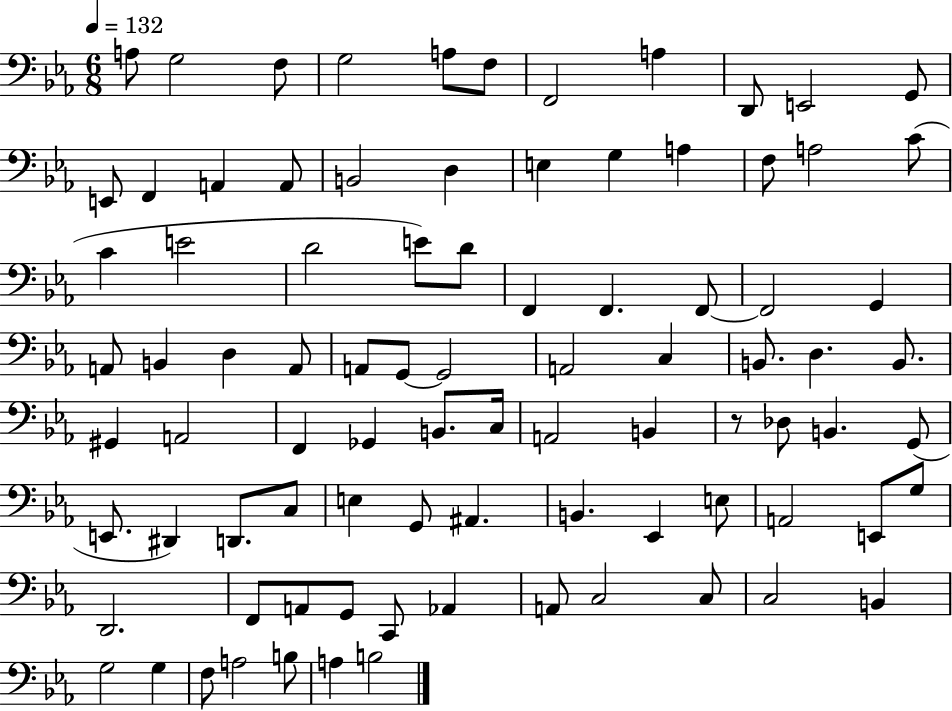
A3/e G3/h F3/e G3/h A3/e F3/e F2/h A3/q D2/e E2/h G2/e E2/e F2/q A2/q A2/e B2/h D3/q E3/q G3/q A3/q F3/e A3/h C4/e C4/q E4/h D4/h E4/e D4/e F2/q F2/q. F2/e F2/h G2/q A2/e B2/q D3/q A2/e A2/e G2/e G2/h A2/h C3/q B2/e. D3/q. B2/e. G#2/q A2/h F2/q Gb2/q B2/e. C3/s A2/h B2/q R/e Db3/e B2/q. G2/e E2/e. D#2/q D2/e. C3/e E3/q G2/e A#2/q. B2/q. Eb2/q E3/e A2/h E2/e G3/e D2/h. F2/e A2/e G2/e C2/e Ab2/q A2/e C3/h C3/e C3/h B2/q G3/h G3/q F3/e A3/h B3/e A3/q B3/h